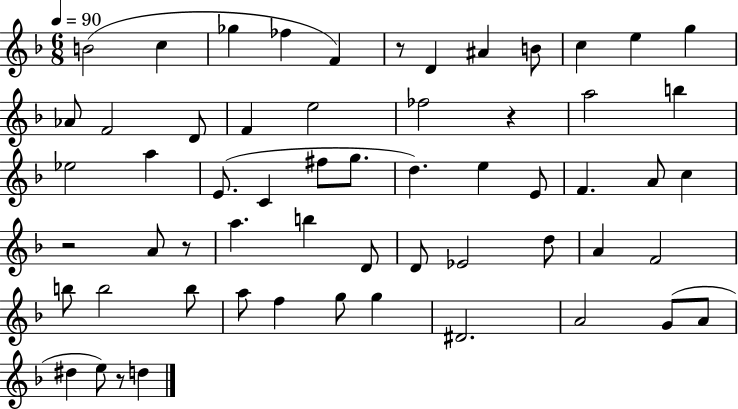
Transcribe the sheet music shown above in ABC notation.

X:1
T:
M:6/8
L:1/8
Q:1/4=90
K:F
(=B4 c2 | _g2 _f2 =F2) | z D2 ^A2 =B | c2 e2 g2 |
_A F4 D | F2 e4 | _f4 z2 | a4 =b2 |
_e4 a2 | (E3/2 C2 ^f g3/2 | d3) e2 E | F3 A c2 |
z4 A z | a3 =b2 D | D _E4 d | A2 F4 |
=b =b4 =b | a f2 g g2 | ^D6 | A4 (G A |
^d2 e) z =d2 |]